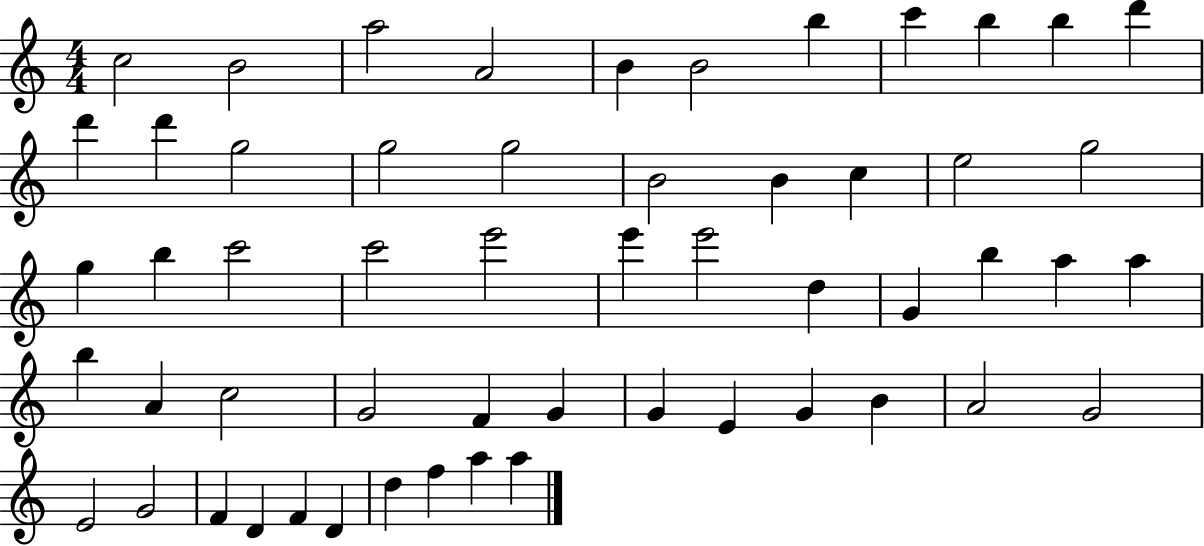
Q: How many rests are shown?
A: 0